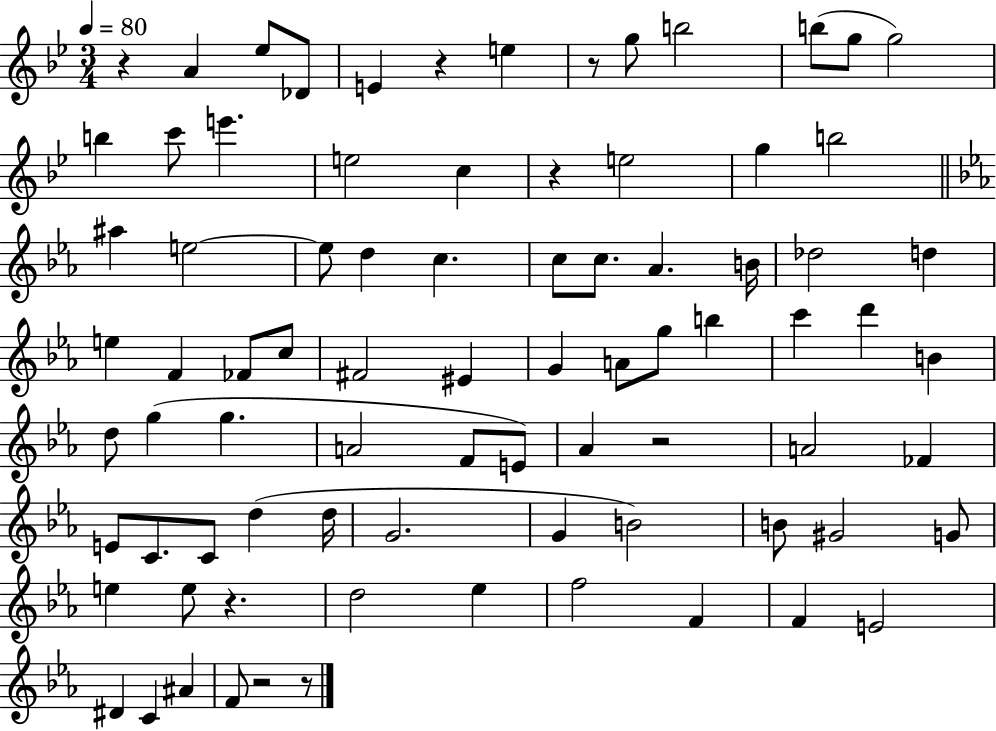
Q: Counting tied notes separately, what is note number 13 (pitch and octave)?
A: E6